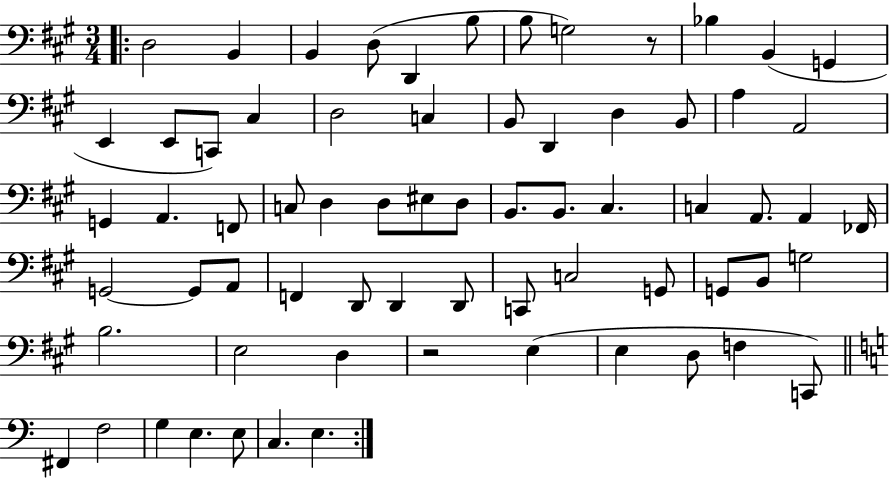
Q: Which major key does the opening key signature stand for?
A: A major